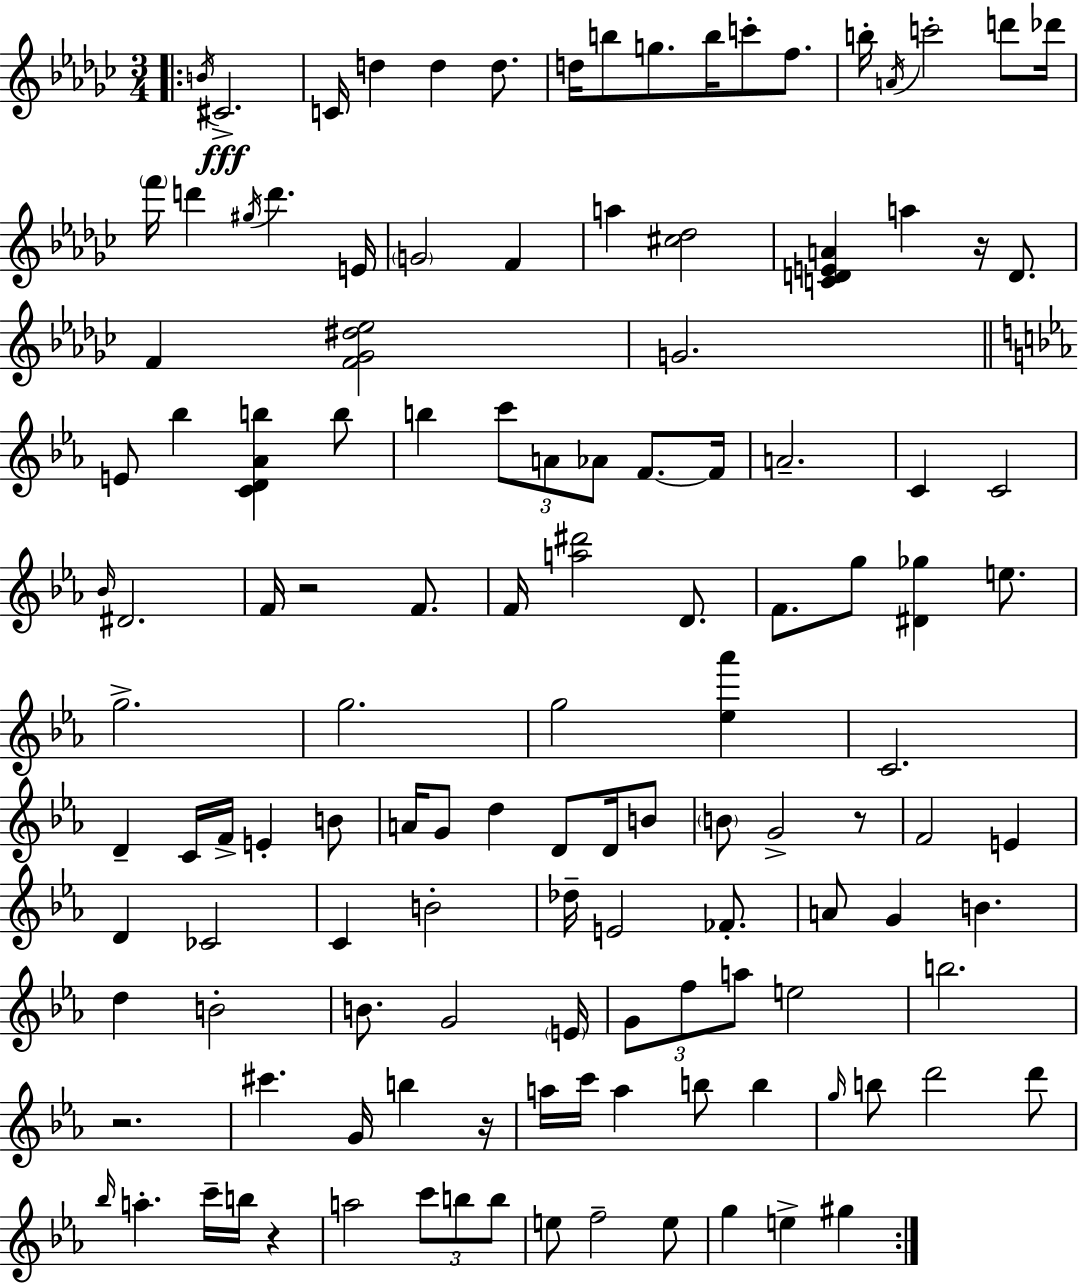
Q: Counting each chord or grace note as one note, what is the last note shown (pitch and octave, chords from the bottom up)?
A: G#5